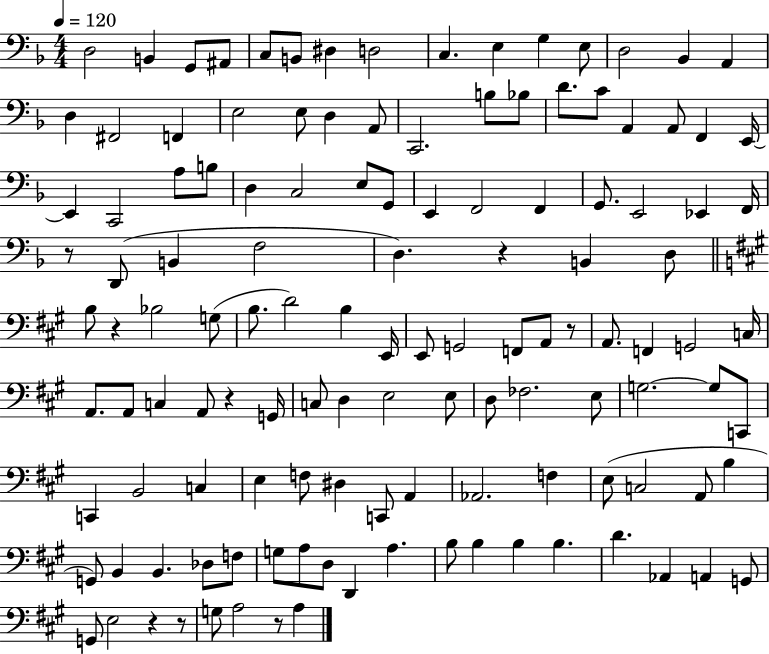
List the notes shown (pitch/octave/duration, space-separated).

D3/h B2/q G2/e A#2/e C3/e B2/e D#3/q D3/h C3/q. E3/q G3/q E3/e D3/h Bb2/q A2/q D3/q F#2/h F2/q E3/h E3/e D3/q A2/e C2/h. B3/e Bb3/e D4/e. C4/e A2/q A2/e F2/q E2/s E2/q C2/h A3/e B3/e D3/q C3/h E3/e G2/e E2/q F2/h F2/q G2/e. E2/h Eb2/q F2/s R/e D2/e B2/q F3/h D3/q. R/q B2/q D3/e B3/e R/q Bb3/h G3/e B3/e. D4/h B3/q E2/s E2/e G2/h F2/e A2/e R/e A2/e. F2/q G2/h C3/s A2/e. A2/e C3/q A2/e R/q G2/s C3/e D3/q E3/h E3/e D3/e Fb3/h. E3/e G3/h. G3/e C2/e C2/q B2/h C3/q E3/q F3/e D#3/q C2/e A2/q Ab2/h. F3/q E3/e C3/h A2/e B3/q G2/e B2/q B2/q. Db3/e F3/e G3/e A3/e D3/e D2/q A3/q. B3/e B3/q B3/q B3/q. D4/q. Ab2/q A2/q G2/e G2/e E3/h R/q R/e G3/e A3/h R/e A3/q